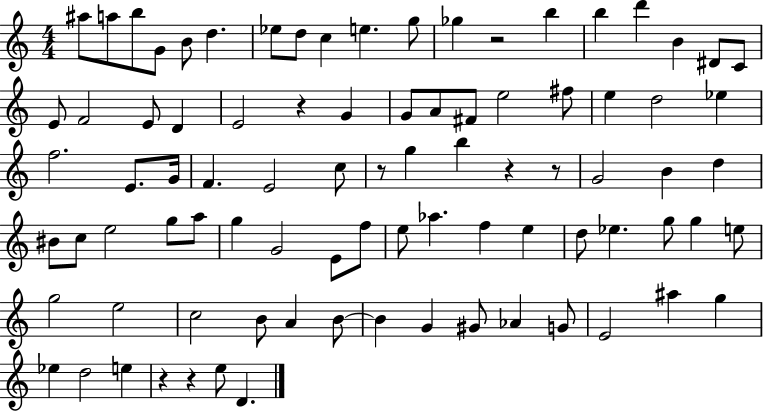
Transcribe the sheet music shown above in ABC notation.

X:1
T:
M:4/4
L:1/8
K:C
^a =a b G B d3 | _e d c2 =e3 g | _g2 z4 b2 | b2 d'2 B2 ^D C |
E F4 E D2 | E4 z2 G2 | G A ^F e4 ^f | e2 d4 _e2 |
f6 E3/2 G/2 | F3 E4 c | z g2 b2 z2 z | G4 B2 d2 |
^B c e4 g a | g2 G4 E f | e _a3 f2 e2 | d _e3 g g2 =e |
g4 e4 | c4 B A2 B- | B2 G2 ^G _A2 =G | E4 ^a2 g2 |
_e2 d4 =e2 | z2 z2 e D3 |]